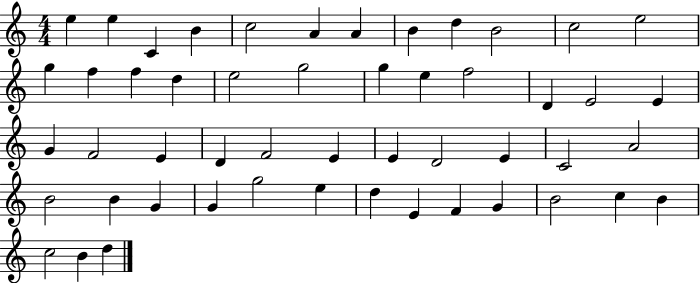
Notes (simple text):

E5/q E5/q C4/q B4/q C5/h A4/q A4/q B4/q D5/q B4/h C5/h E5/h G5/q F5/q F5/q D5/q E5/h G5/h G5/q E5/q F5/h D4/q E4/h E4/q G4/q F4/h E4/q D4/q F4/h E4/q E4/q D4/h E4/q C4/h A4/h B4/h B4/q G4/q G4/q G5/h E5/q D5/q E4/q F4/q G4/q B4/h C5/q B4/q C5/h B4/q D5/q